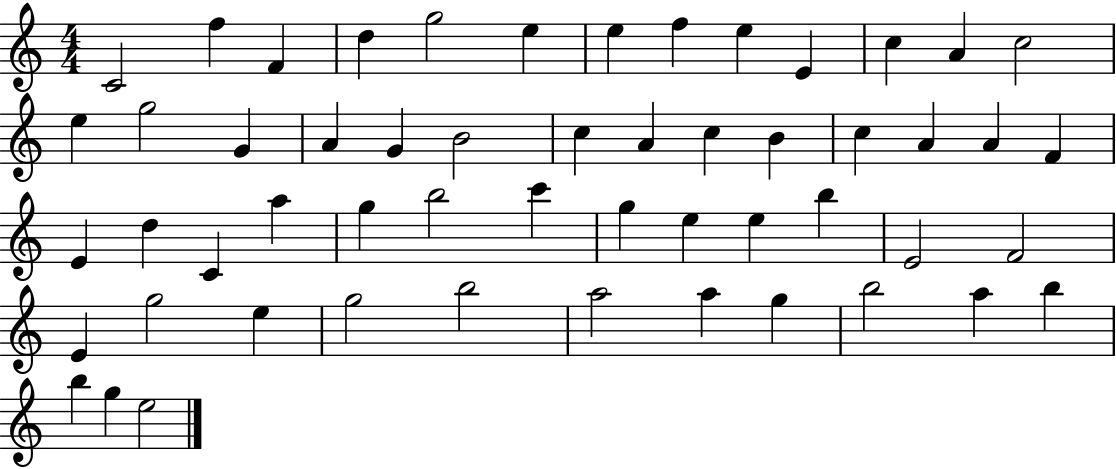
C4/h F5/q F4/q D5/q G5/h E5/q E5/q F5/q E5/q E4/q C5/q A4/q C5/h E5/q G5/h G4/q A4/q G4/q B4/h C5/q A4/q C5/q B4/q C5/q A4/q A4/q F4/q E4/q D5/q C4/q A5/q G5/q B5/h C6/q G5/q E5/q E5/q B5/q E4/h F4/h E4/q G5/h E5/q G5/h B5/h A5/h A5/q G5/q B5/h A5/q B5/q B5/q G5/q E5/h